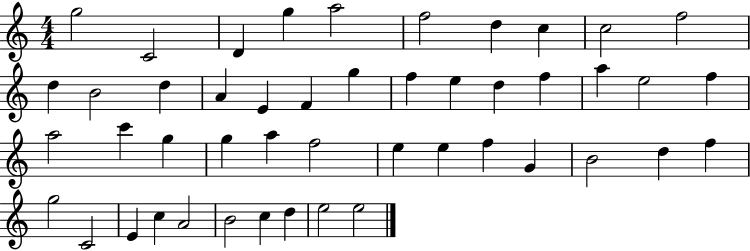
G5/h C4/h D4/q G5/q A5/h F5/h D5/q C5/q C5/h F5/h D5/q B4/h D5/q A4/q E4/q F4/q G5/q F5/q E5/q D5/q F5/q A5/q E5/h F5/q A5/h C6/q G5/q G5/q A5/q F5/h E5/q E5/q F5/q G4/q B4/h D5/q F5/q G5/h C4/h E4/q C5/q A4/h B4/h C5/q D5/q E5/h E5/h